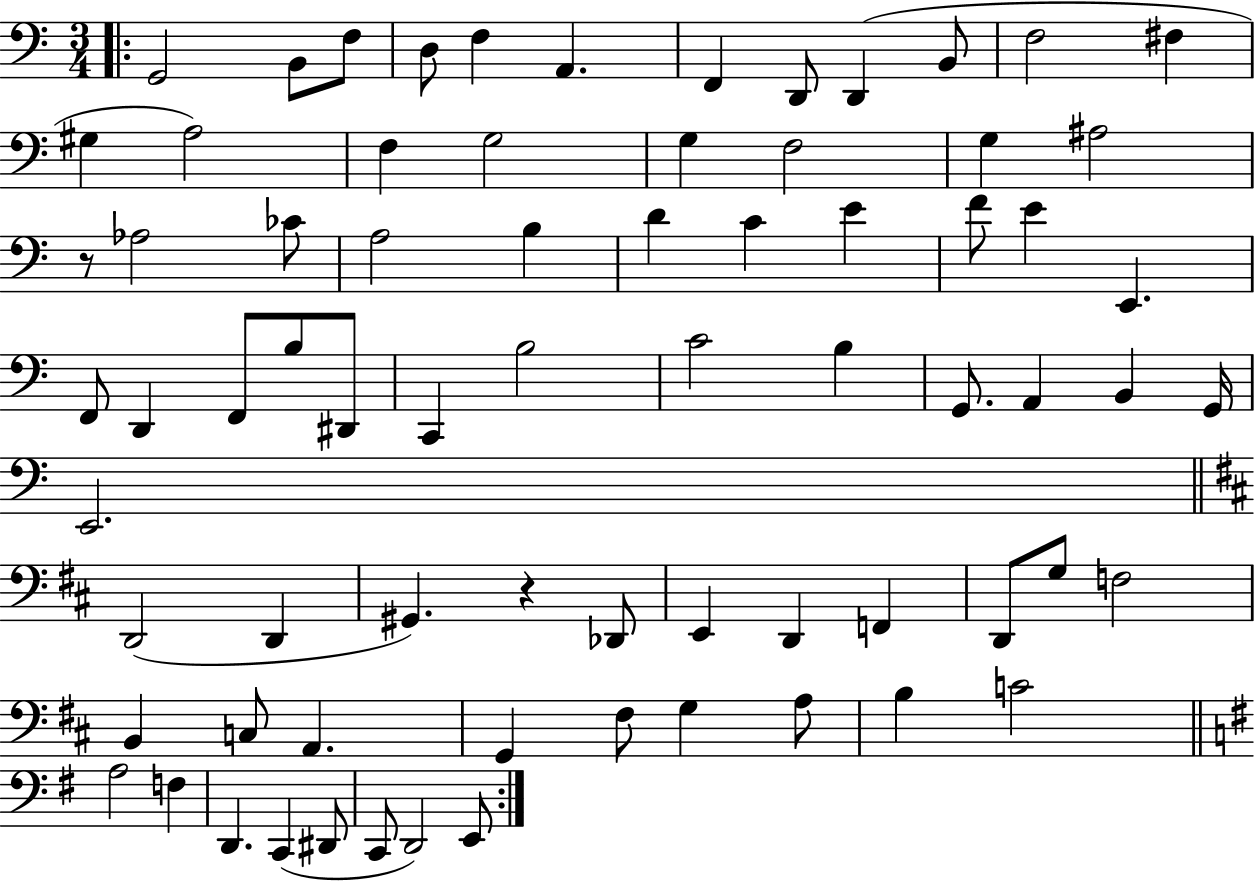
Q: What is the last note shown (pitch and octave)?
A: E2